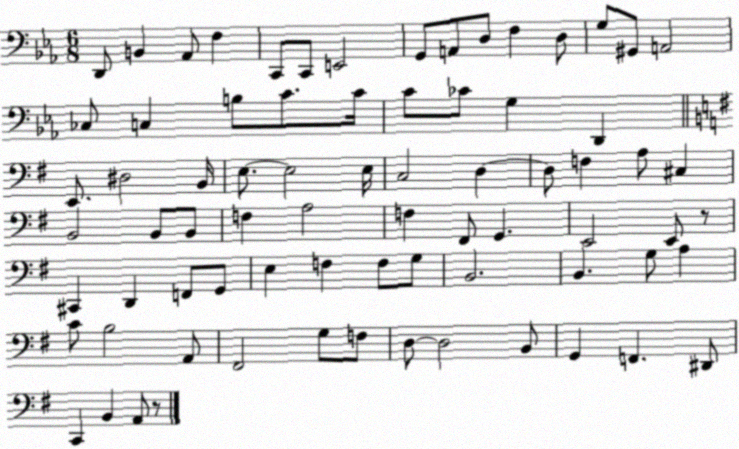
X:1
T:
M:6/8
L:1/8
K:Eb clef=bass
D,, =B,,2 A,, F,2 | C,, C,, =E,,4 | G,, =A,, D, F,2 D, | G, ^G,, =A,,4 |
_C, =C,2 =B, =C3/2 =C/2 | C _C G,2 D,,2 ||
K:G clef=bass
E,,3/2 ^D,4 B,,/2 | E,3/2- E,4 E,/2 | C,4 D,2- | D, =F,2 A, ^C,2 |
B,,4 B,, B,, | =F,2 A,4 | =F,2 ^F,, G,,3 | E,,4 E,, z |
^C,,2 D,,2 =F,, G,, | E,2 =F,2 =F, G, | B,,6 | B,,3 G, A,2 |
C B,4 A,, | F,,4 G, =F, | D,- D,4 B,, | G,,2 =F,,3 ^D,, |
C,,2 B,,2 A,, z |]